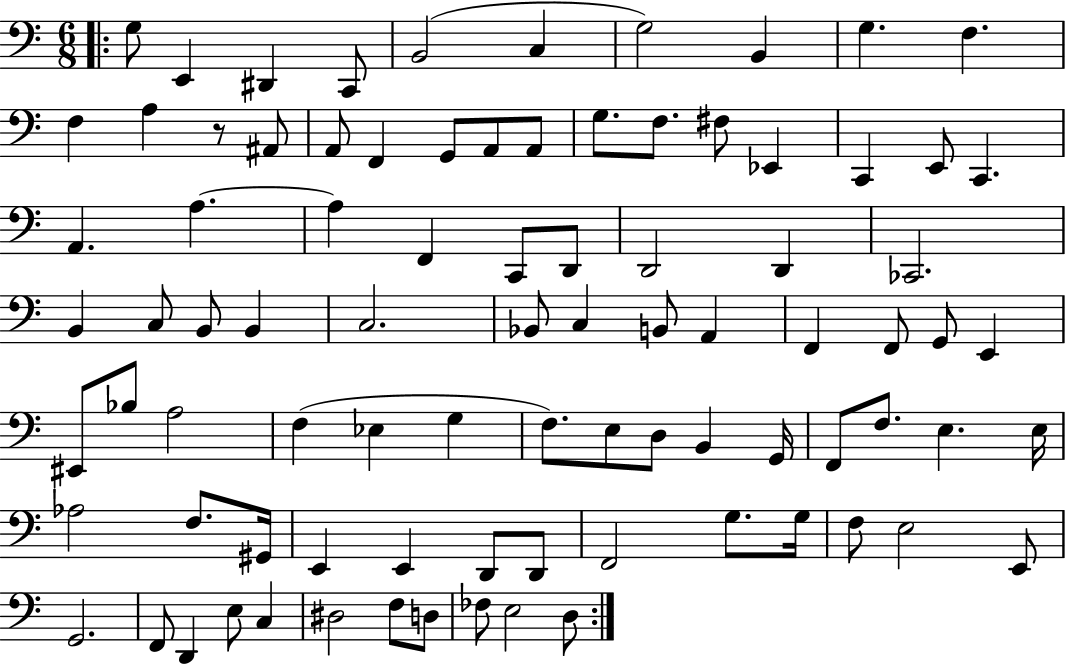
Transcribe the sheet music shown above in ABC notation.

X:1
T:
M:6/8
L:1/8
K:C clef=bass
|: G, E,,2 ^D,,2 C,, | (B,,4 C,2 | G,4) B,,2 | G,3 F,3 |
F,2 A,2 z ^A,, | A,, F,,2 G,, A,, A,, | G,3/2 F,3/2 ^F, _E,,2 | C,,2 E,, C,,3 |
A,,3 A,3- | A,2 F,,2 C,, D,, | D,,4 D,,2 | _C,,6 |
B,,2 C, B,, B,,2 | C,6 | _B,, C,2 =B,, A,,2 | F,,2 F,, G,, E,,2 |
^E,, _B, A,4 | (F,2 _E,2 G,2 | F,3/2) E, D, B,,2 G,,/2 | F,, F,3/2 E,3 E,/2 |
_A,4 F,3/2 ^G,,/2 | E,,2 E,,2 D,, D,, | F,,4 G,3/2 G,/2 | F, E,4 E,, |
G,,6 | F,, D,,2 E, C,2 | ^D,4 F, =D, | _F, E,4 D, :|